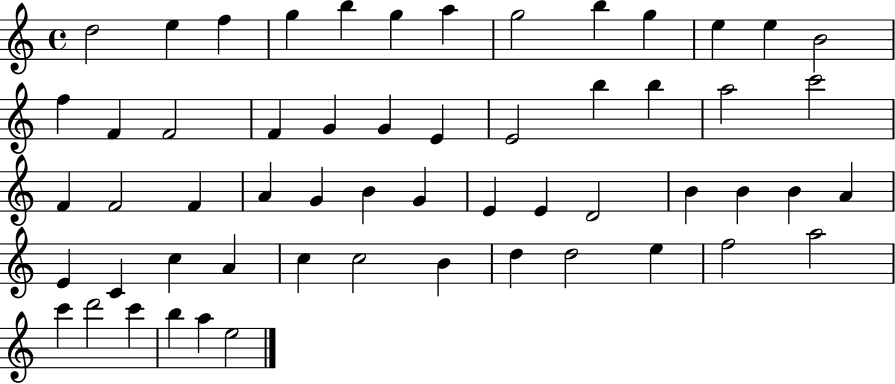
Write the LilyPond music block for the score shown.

{
  \clef treble
  \time 4/4
  \defaultTimeSignature
  \key c \major
  d''2 e''4 f''4 | g''4 b''4 g''4 a''4 | g''2 b''4 g''4 | e''4 e''4 b'2 | \break f''4 f'4 f'2 | f'4 g'4 g'4 e'4 | e'2 b''4 b''4 | a''2 c'''2 | \break f'4 f'2 f'4 | a'4 g'4 b'4 g'4 | e'4 e'4 d'2 | b'4 b'4 b'4 a'4 | \break e'4 c'4 c''4 a'4 | c''4 c''2 b'4 | d''4 d''2 e''4 | f''2 a''2 | \break c'''4 d'''2 c'''4 | b''4 a''4 e''2 | \bar "|."
}